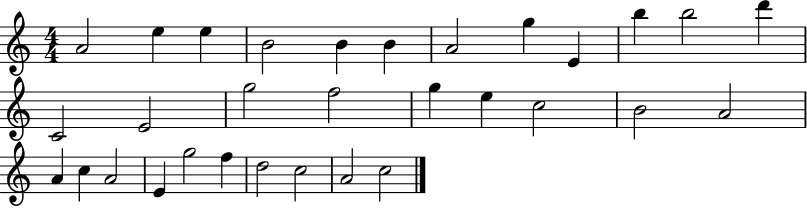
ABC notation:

X:1
T:
M:4/4
L:1/8
K:C
A4 e2 e2 | B4 B2 B2 | A4 g2 E2 | b2 b4 d'2 |
C4 E4 | g4 f4 | g2 e2 c4 | B4 A4 |
A2 c2 A4 | E2 g4 f2 | d4 c4 | A4 c4 |]